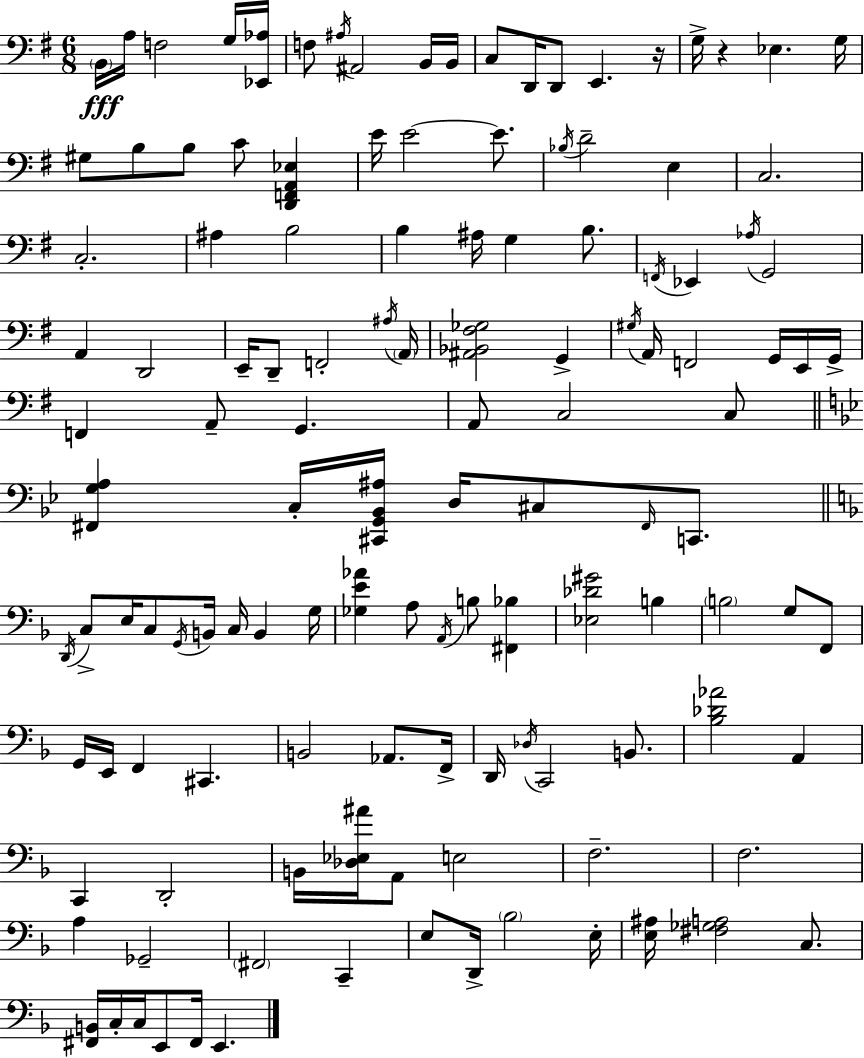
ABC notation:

X:1
T:
M:6/8
L:1/8
K:Em clef=bass
!fff!B,,/2 A,/2 =F,4 G,/2 [_E,,_A,]/2 | =F, {/^A,/2} ^A,,4 B,,/2 B,,/2 | C, D,,/2 D,, E,,3 z/2 | !accent!G,/2 z2 _E,3 G,/2 |
^G, B, B, C [D,,=F,,A,,_E,]2 | E/2 E4- E3/2 | {/_B,/2} !tenuto!D4 E,2 | C,6 |
.C,6 | ^A,2 B,4 | B,2 ^A,/2 G,2 B,3/2 | {/=F,,/2} _E,,2 {/_A,/2} G,,4 |
A,,2 D,,4 | !tenuto!E,,/2 !tenuto!D,, .=F,,4 {/^A,/2} =A,,/2 | [^A,,_B,,F,_G,]4 !accent!=G,,2 | {/^G,/2} A,,/2 =F,,4 =G,,/2 E,,/2 !accent!=G,,/2 |
=F,,2 !tenuto!A,, G,,3 | A,, C,4 C, ||
K:Gm clef=bass
[^F,,G,A,]2 .C,/2 [^C,,G,,B,,^A,]/2 D,/2 ^C, {^F,,/2} =C,,3/2 ||
K:F clef=bass
{/D,,/2} !accent!C, E,/2 C, {/G,,/2} =B,,/2 C,/2 =B,,2 G,/2 | [_G,E_A]2 =A, {/=A,,/2} =B, [^F,,_B,]2 | [_E,_D^G]4 =B,2 | =B,4 G, F,, |
G,,/2 E,,/2 F,,2 ^C,,3 | =B,,4 _A,,3/2 !accent!F,,/2 | D,,/2 {/_D,/2} C,,4 =B,,3/2 | [B,_D_A]4 =A,,2 |
C,,2 .D,,4 | =B,,/2 [_D,_E,^A]/2 =A,, =E,4 | !tenuto!F,6 | F,6 |
A,2 !tenuto!_G,,4 | ^F,,4 !tenuto!C,,2 | E, !accent!D,,/2 B,4 .E,/2 | [E,^A,]/2 [^F,_G,=A,]4 C,3/2 |
[^F,,=B,,]/2 .C,/2 C,/2 E,, ^F,,/2 E,,3 |]